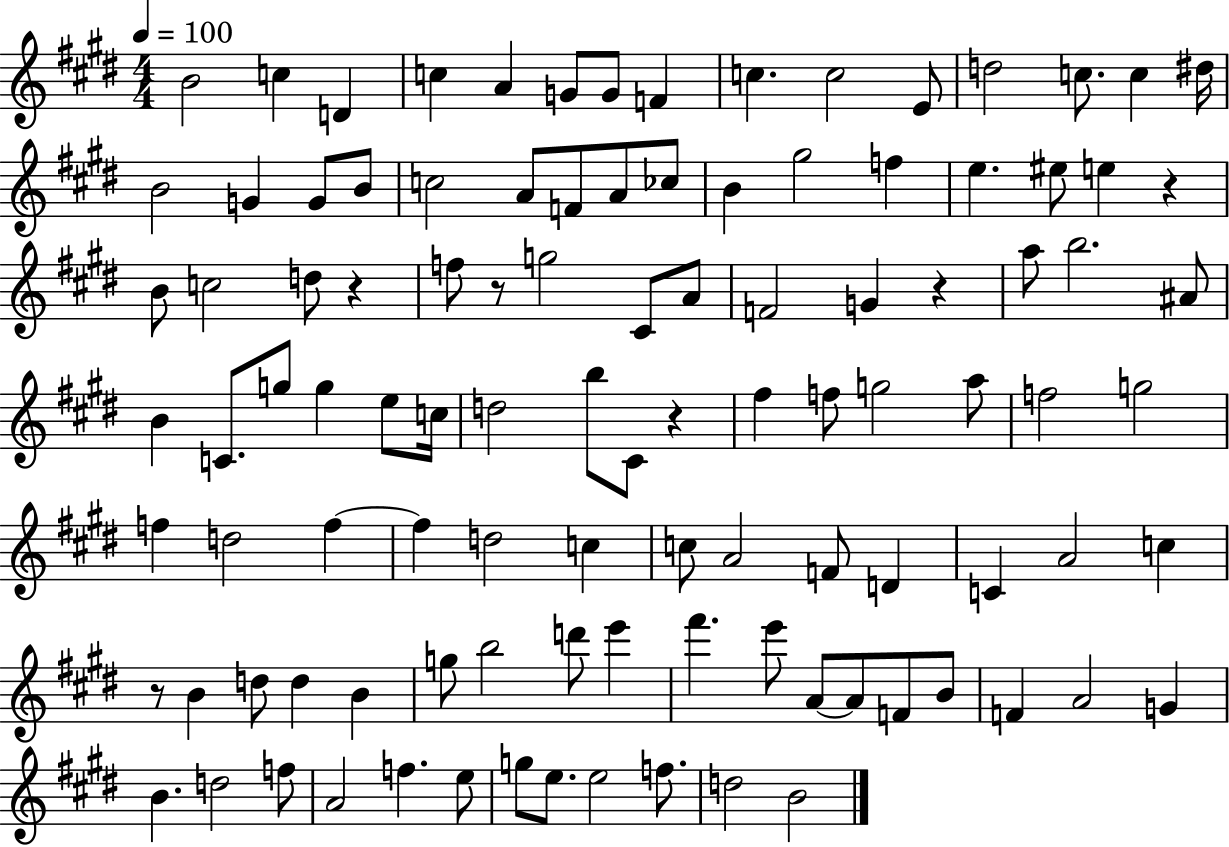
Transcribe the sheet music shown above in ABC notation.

X:1
T:
M:4/4
L:1/8
Q:1/4=100
K:E
B4 =c2 =D2 | =c2 A2 =G =G =F2 | =c3 =c4 E | =d4 =c3/2 =c2 ^d/2 |
B4 =G2 =G B | =c4 A =F A _c | B2 g4 =f2 | e3 ^e =e2 z2 |
B =c4 =d z2 | =f z =g4 C A | =F4 =G2 z2 | a b6 ^A |
B2 =C3/2 =g =g2 e =c/2 | =d4 b C z2 | f2 =f =g4 a | =f4 =g4 |
=f2 =d4 =f2- | =f2 =d4 =c2 | =c A4 =F =D2 | =C2 A4 =c2 |
z B2 =d =d2 B2 | =g b4 =d' e'2 | f'3 e' A- A =F B | =F2 A4 =G2 |
B3 =d4 =f | A4 =f3 e | =g e3/2 e4 =f3/2 | =d4 B4 |]